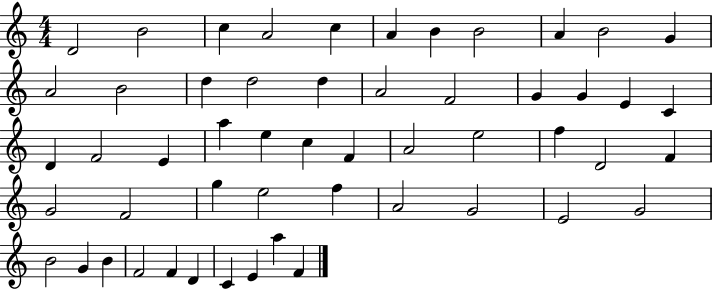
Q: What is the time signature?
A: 4/4